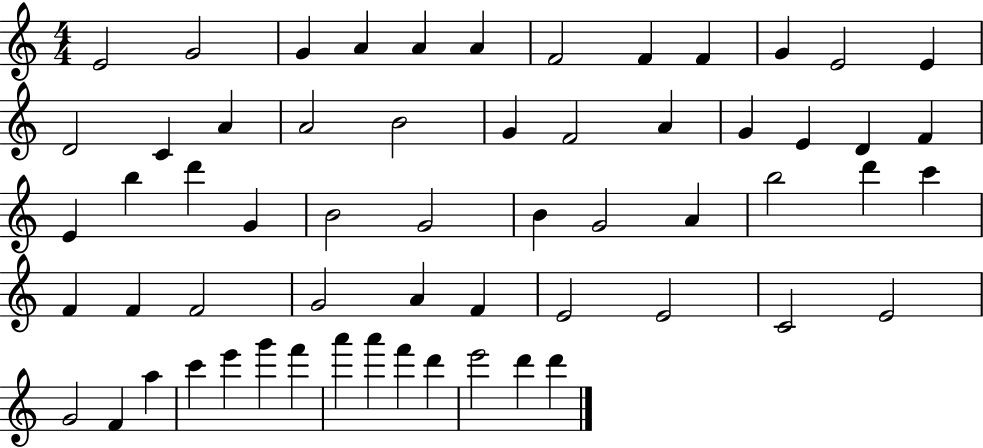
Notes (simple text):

E4/h G4/h G4/q A4/q A4/q A4/q F4/h F4/q F4/q G4/q E4/h E4/q D4/h C4/q A4/q A4/h B4/h G4/q F4/h A4/q G4/q E4/q D4/q F4/q E4/q B5/q D6/q G4/q B4/h G4/h B4/q G4/h A4/q B5/h D6/q C6/q F4/q F4/q F4/h G4/h A4/q F4/q E4/h E4/h C4/h E4/h G4/h F4/q A5/q C6/q E6/q G6/q F6/q A6/q A6/q F6/q D6/q E6/h D6/q D6/q